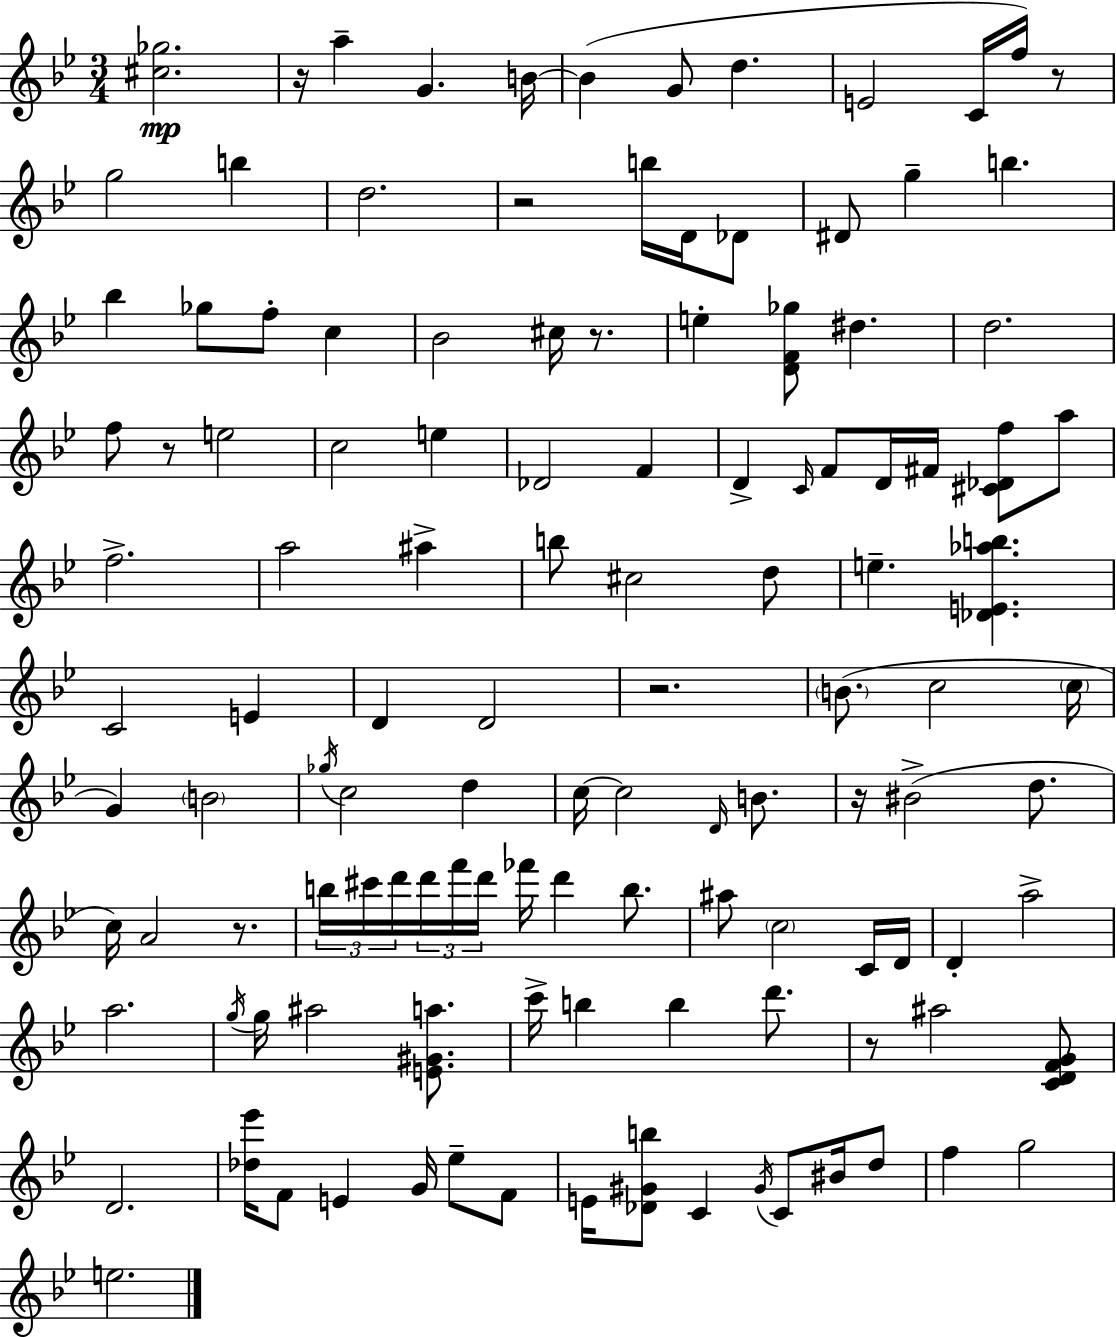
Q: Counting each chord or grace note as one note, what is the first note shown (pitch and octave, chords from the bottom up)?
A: [C#5,Gb5]